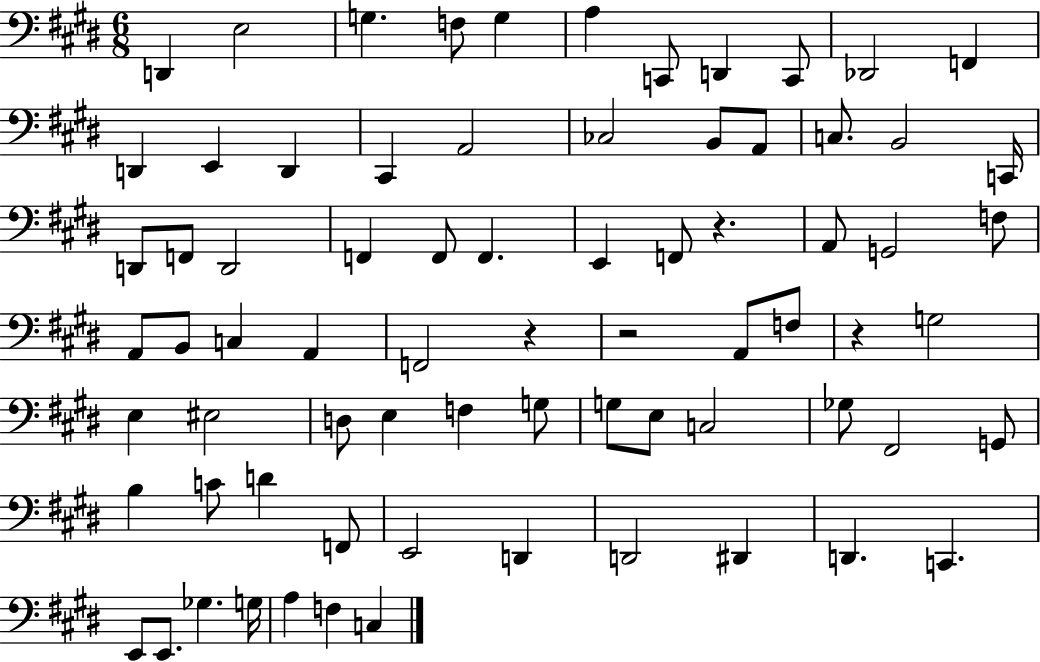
{
  \clef bass
  \numericTimeSignature
  \time 6/8
  \key e \major
  d,4 e2 | g4. f8 g4 | a4 c,8 d,4 c,8 | des,2 f,4 | \break d,4 e,4 d,4 | cis,4 a,2 | ces2 b,8 a,8 | c8. b,2 c,16 | \break d,8 f,8 d,2 | f,4 f,8 f,4. | e,4 f,8 r4. | a,8 g,2 f8 | \break a,8 b,8 c4 a,4 | f,2 r4 | r2 a,8 f8 | r4 g2 | \break e4 eis2 | d8 e4 f4 g8 | g8 e8 c2 | ges8 fis,2 g,8 | \break b4 c'8 d'4 f,8 | e,2 d,4 | d,2 dis,4 | d,4. c,4. | \break e,8 e,8. ges4. g16 | a4 f4 c4 | \bar "|."
}